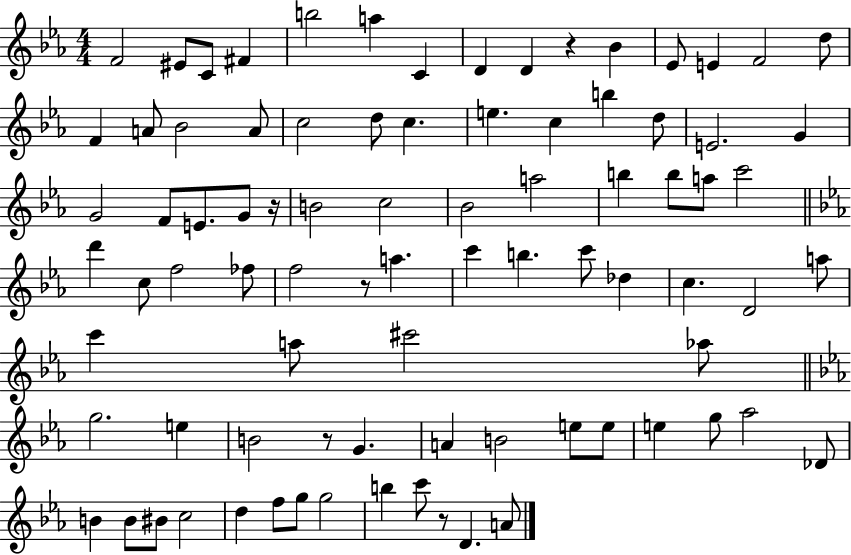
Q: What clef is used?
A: treble